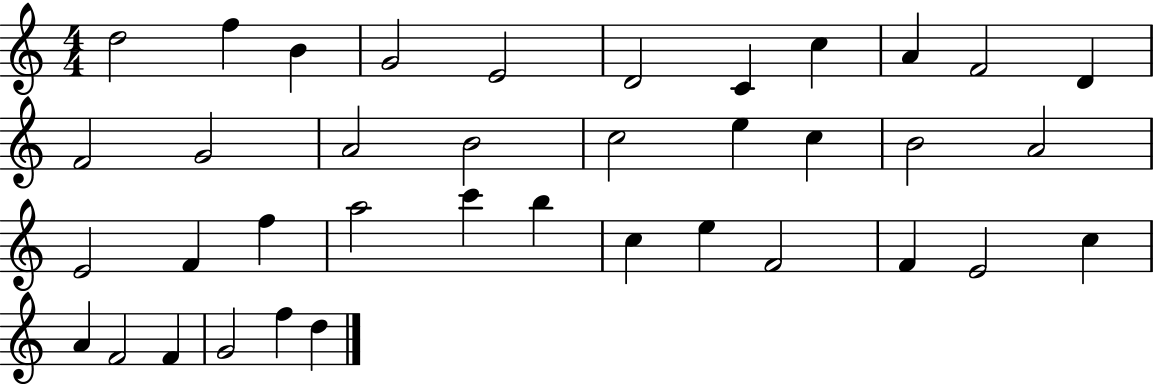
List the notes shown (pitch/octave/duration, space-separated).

D5/h F5/q B4/q G4/h E4/h D4/h C4/q C5/q A4/q F4/h D4/q F4/h G4/h A4/h B4/h C5/h E5/q C5/q B4/h A4/h E4/h F4/q F5/q A5/h C6/q B5/q C5/q E5/q F4/h F4/q E4/h C5/q A4/q F4/h F4/q G4/h F5/q D5/q